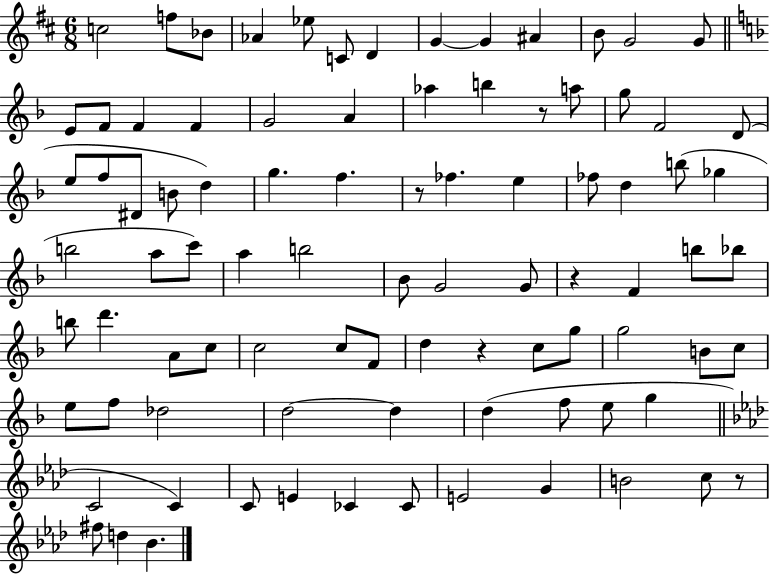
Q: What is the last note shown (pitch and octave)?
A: Bb4